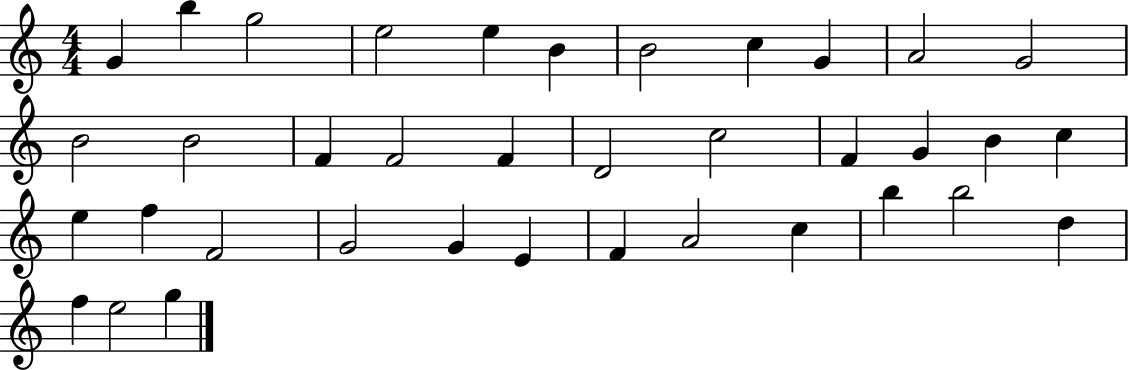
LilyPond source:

{
  \clef treble
  \numericTimeSignature
  \time 4/4
  \key c \major
  g'4 b''4 g''2 | e''2 e''4 b'4 | b'2 c''4 g'4 | a'2 g'2 | \break b'2 b'2 | f'4 f'2 f'4 | d'2 c''2 | f'4 g'4 b'4 c''4 | \break e''4 f''4 f'2 | g'2 g'4 e'4 | f'4 a'2 c''4 | b''4 b''2 d''4 | \break f''4 e''2 g''4 | \bar "|."
}